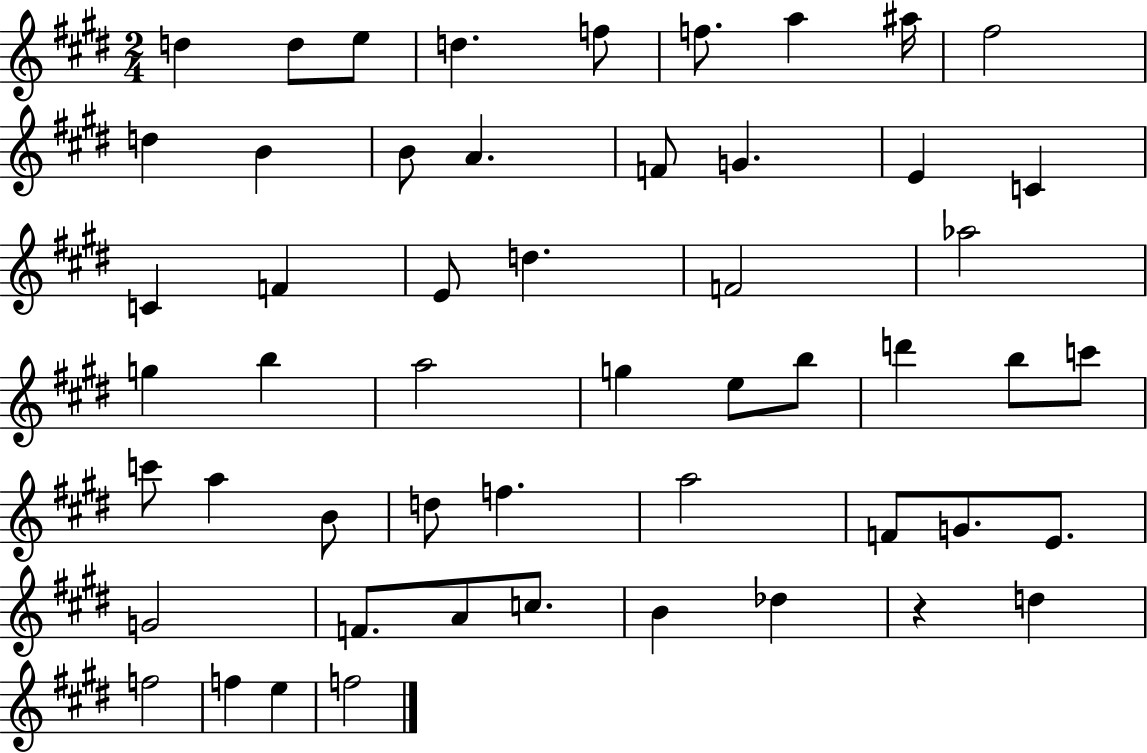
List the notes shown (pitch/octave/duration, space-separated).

D5/q D5/e E5/e D5/q. F5/e F5/e. A5/q A#5/s F#5/h D5/q B4/q B4/e A4/q. F4/e G4/q. E4/q C4/q C4/q F4/q E4/e D5/q. F4/h Ab5/h G5/q B5/q A5/h G5/q E5/e B5/e D6/q B5/e C6/e C6/e A5/q B4/e D5/e F5/q. A5/h F4/e G4/e. E4/e. G4/h F4/e. A4/e C5/e. B4/q Db5/q R/q D5/q F5/h F5/q E5/q F5/h